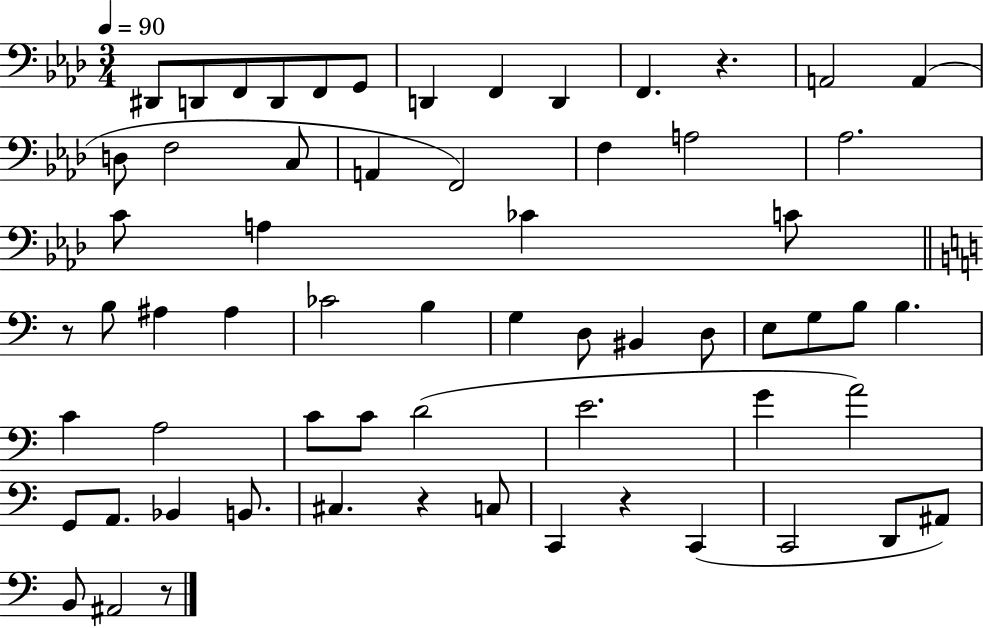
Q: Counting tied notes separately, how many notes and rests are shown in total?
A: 63